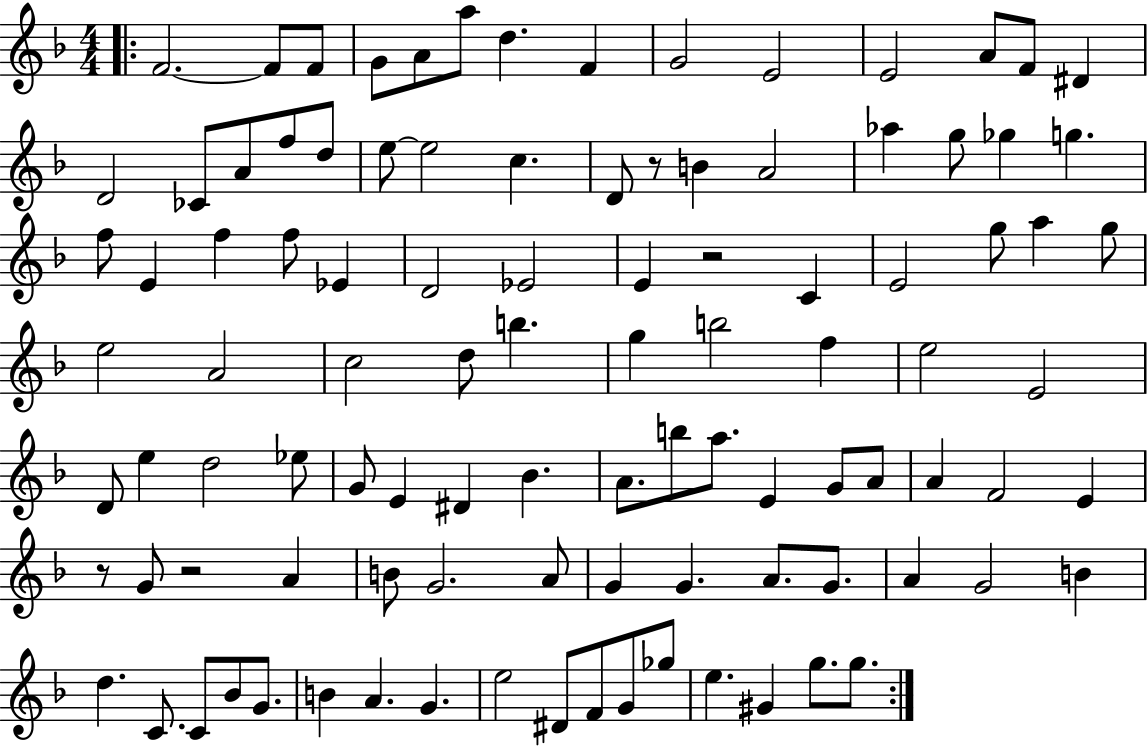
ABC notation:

X:1
T:
M:4/4
L:1/8
K:F
|: F6- F F | G A a d3 F2 | G4 E4 | E4 A F ^D2 |
D4 _C A f d | e- e4 c3 | D z =B2 A4 | _a2 g _g2 =g3 |
f E2 f2 f _E2 | D4 _E4 | E2 z4 C2 | E4 g a2 g |
e4 A4 | c4 d =b3 | g2 =b4 f2 | e4 E4 |
D e2 d4 _e | G E2 ^D2 B3 | A3/2 =b a3/2 E2 G A | A2 F4 E2 |
z G z4 A2 | =B G6 A | G2 G3 A3/2 G3/2 | A2 G4 =B2 |
d3 C3/2 C B G3/2 | =B2 A3 G3 | e4 ^D F G _g | e3 ^G2 =g3/2 =g3/2 :|